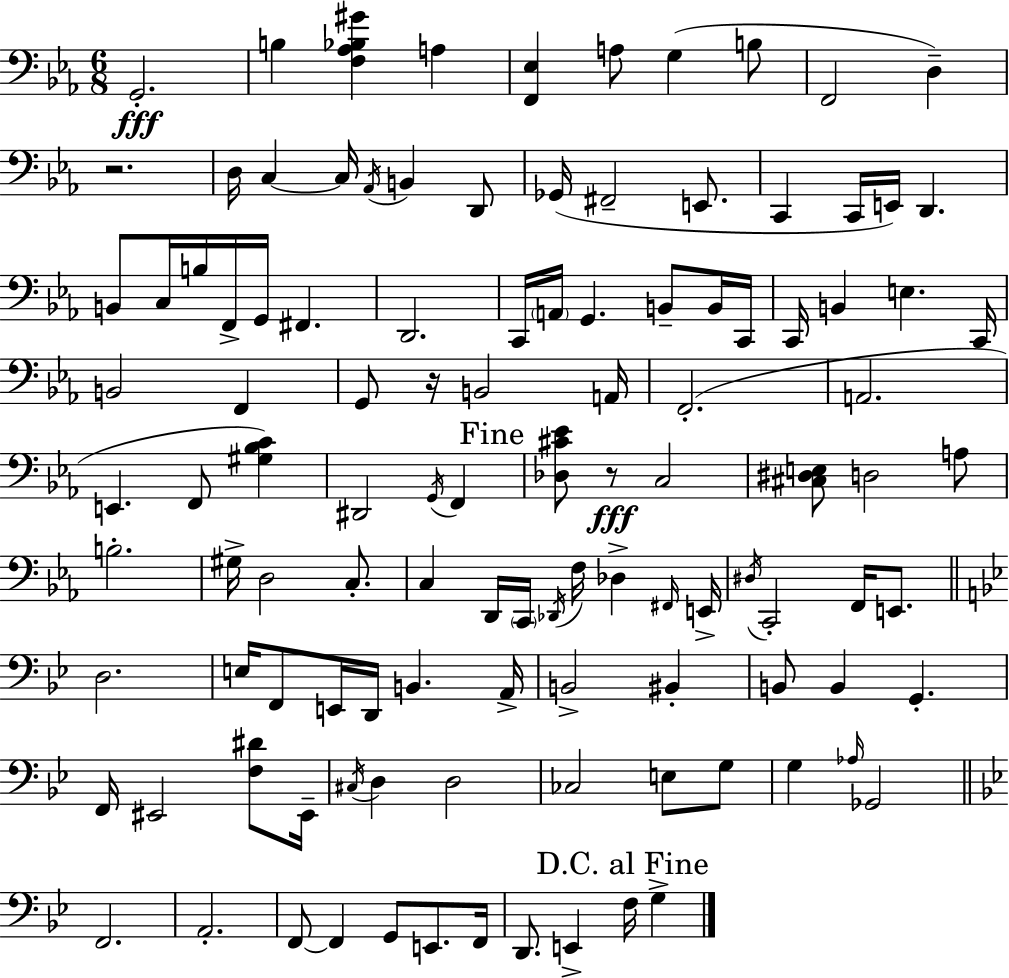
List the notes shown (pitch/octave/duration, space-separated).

G2/h. B3/q [F3,Ab3,Bb3,G#4]/q A3/q [F2,Eb3]/q A3/e G3/q B3/e F2/h D3/q R/h. D3/s C3/q C3/s {Ab2/s} B2/q D2/e Gb2/s F#2/h E2/e. C2/q C2/s E2/s D2/q. B2/e C3/s B3/s F2/s G2/s F#2/q. D2/h. C2/s A2/s G2/q. B2/e B2/s C2/s C2/s B2/q E3/q. C2/s B2/h F2/q G2/e R/s B2/h A2/s F2/h. A2/h. E2/q. F2/e [G#3,Bb3,C4]/q D#2/h {G2/s} F2/q [Db3,C#4,Eb4]/e R/e C3/h [C#3,D#3,E3]/e D3/h A3/e B3/h. G#3/s D3/h C3/e. C3/q D2/s C2/s {Db2/s} F3/s Db3/q {F#2/s} E2/s {D#3/s} C2/h F2/s E2/e. D3/h. E3/s F2/e E2/s D2/s B2/q. A2/s B2/h B#2/q B2/e B2/q G2/q. F2/s E#2/h [F3,D#4]/e E#2/s {C#3/s} D3/q D3/h Cb3/h E3/e G3/e G3/q {Ab3/s} Gb2/h F2/h. A2/h. F2/e F2/q G2/e E2/e. F2/s D2/e. E2/q F3/s G3/q